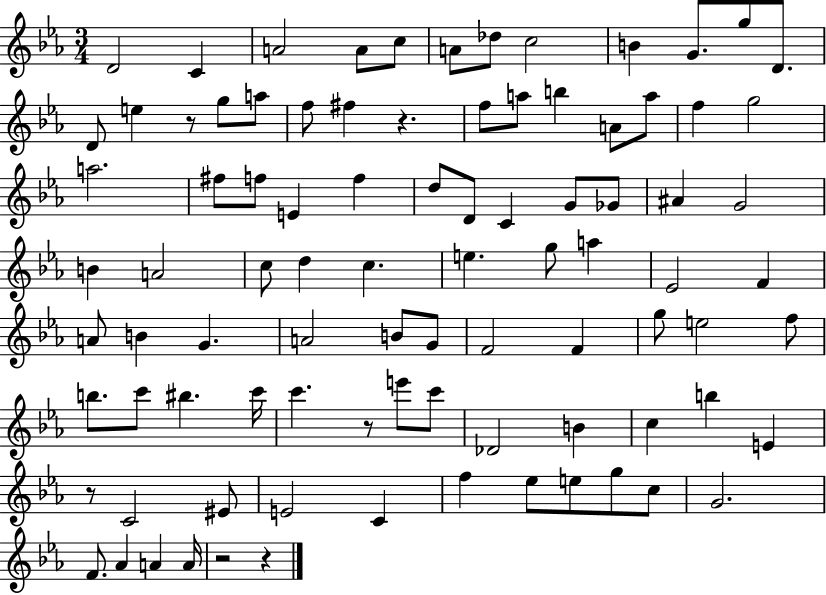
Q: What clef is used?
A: treble